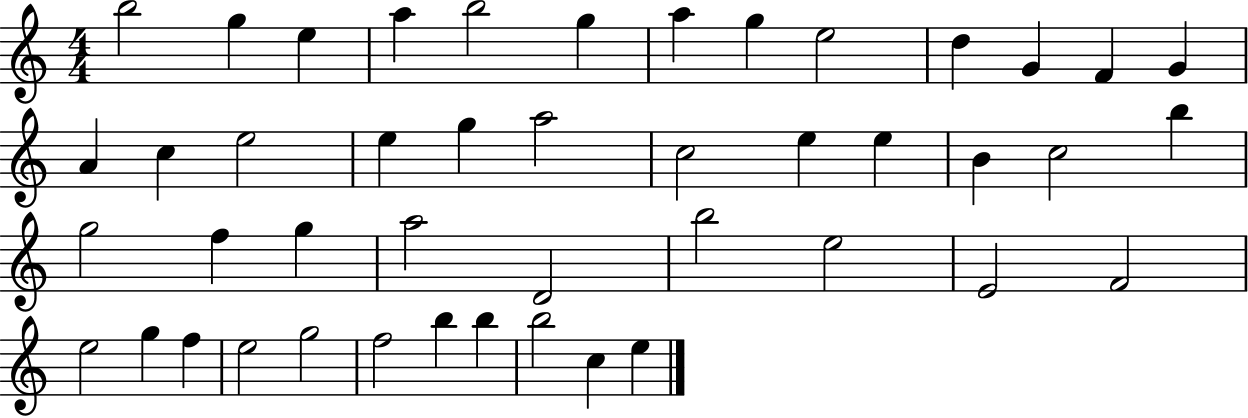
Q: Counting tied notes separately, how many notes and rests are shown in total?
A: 45